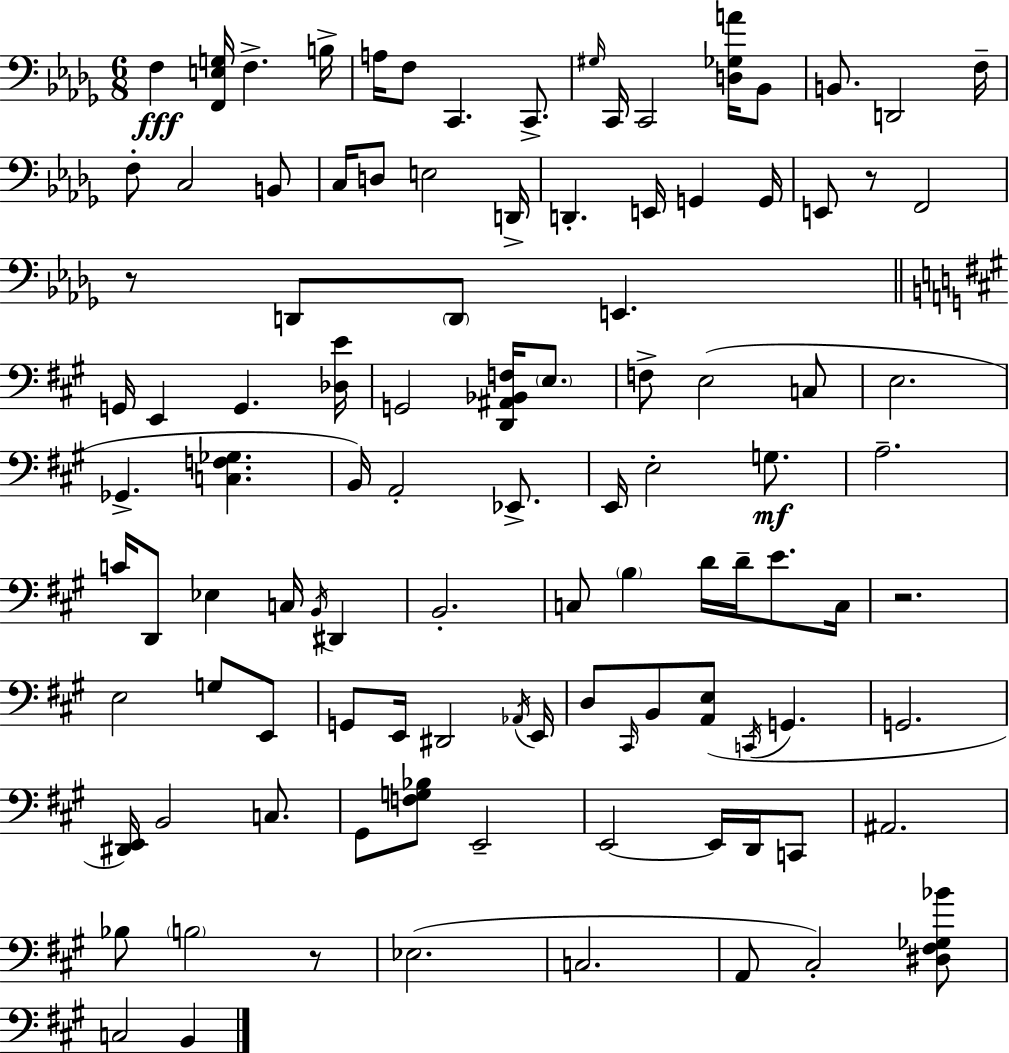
{
  \clef bass
  \numericTimeSignature
  \time 6/8
  \key bes \minor
  f4\fff <f, e g>16 f4.-> b16-> | a16 f8 c,4. c,8.-> | \grace { gis16 } c,16 c,2 <d ges a'>16 bes,8 | b,8. d,2 f16-- | \break f8-. c2 b,8 | c16 d8 e2 d,16-> | d,4.-. e,16 g,4 g,16 | e,8 r8 f,2 | \break r8 d,8 \parenthesize d,8 e,4. | \bar "||" \break \key a \major g,16 e,4 g,4. <des e'>16 | g,2 <d, ais, bes, f>16 \parenthesize e8. | f8-> e2( c8 | e2. | \break ges,4.-> <c f ges>4. | b,16) a,2-. ees,8.-> | e,16 e2-. g8.\mf | a2.-- | \break c'16 d,8 ees4 c16 \acciaccatura { b,16 } dis,4 | b,2.-. | c8 \parenthesize b4 d'16 d'16-- e'8. c16 | r2. | \break e2 g8 e,8 | g,8 e,16 dis,2 \acciaccatura { aes,16 } e,16 | d8 \grace { cis,16 } b,8 <a, e>8( \acciaccatura { c,16 } g,4. | g,2. | \break <dis, e,>16) b,2 c8. | gis,8 <f g bes>8 e,2-- | e,2~ e,16 d,16 c,8 | ais,2. | \break bes8 \parenthesize b2 r8 | ees2.( | c2. | a,8 cis2-.) <dis fis ges bes'>8 | \break c2 b,4 | \bar "|."
}